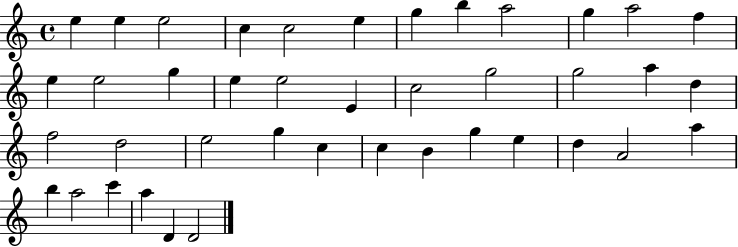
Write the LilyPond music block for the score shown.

{
  \clef treble
  \time 4/4
  \defaultTimeSignature
  \key c \major
  e''4 e''4 e''2 | c''4 c''2 e''4 | g''4 b''4 a''2 | g''4 a''2 f''4 | \break e''4 e''2 g''4 | e''4 e''2 e'4 | c''2 g''2 | g''2 a''4 d''4 | \break f''2 d''2 | e''2 g''4 c''4 | c''4 b'4 g''4 e''4 | d''4 a'2 a''4 | \break b''4 a''2 c'''4 | a''4 d'4 d'2 | \bar "|."
}